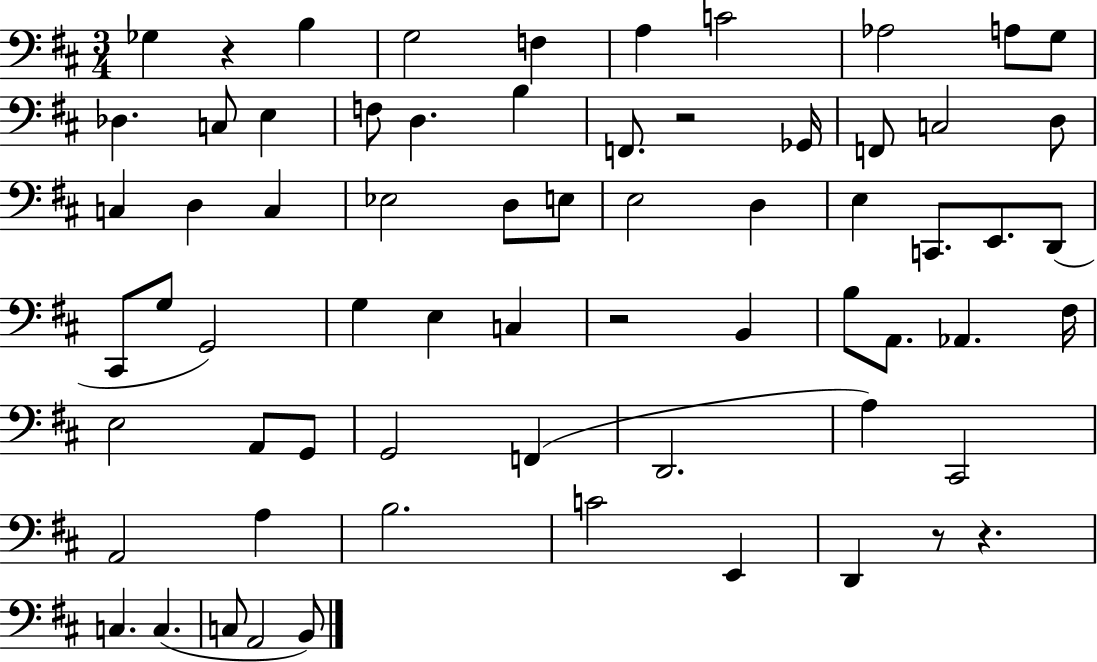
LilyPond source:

{
  \clef bass
  \numericTimeSignature
  \time 3/4
  \key d \major
  ges4 r4 b4 | g2 f4 | a4 c'2 | aes2 a8 g8 | \break des4. c8 e4 | f8 d4. b4 | f,8. r2 ges,16 | f,8 c2 d8 | \break c4 d4 c4 | ees2 d8 e8 | e2 d4 | e4 c,8. e,8. d,8( | \break cis,8 g8 g,2) | g4 e4 c4 | r2 b,4 | b8 a,8. aes,4. fis16 | \break e2 a,8 g,8 | g,2 f,4( | d,2. | a4) cis,2 | \break a,2 a4 | b2. | c'2 e,4 | d,4 r8 r4. | \break c4. c4.( | c8 a,2 b,8) | \bar "|."
}